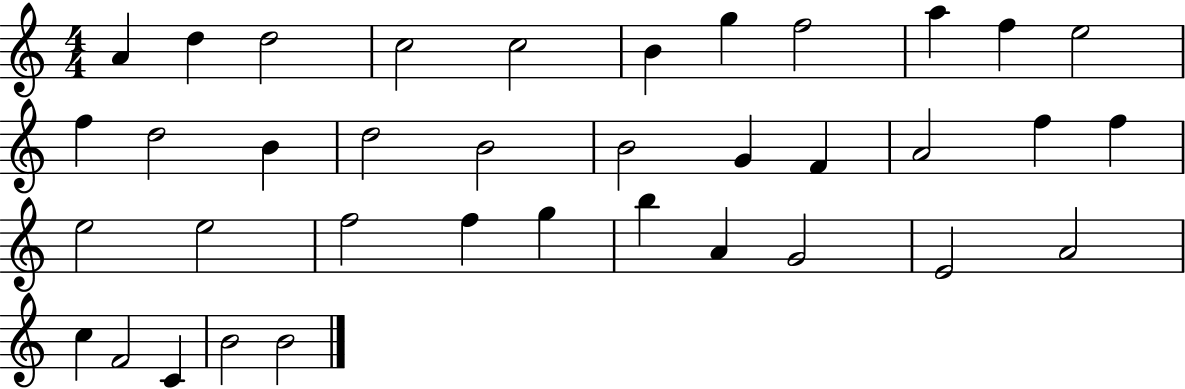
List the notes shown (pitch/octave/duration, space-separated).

A4/q D5/q D5/h C5/h C5/h B4/q G5/q F5/h A5/q F5/q E5/h F5/q D5/h B4/q D5/h B4/h B4/h G4/q F4/q A4/h F5/q F5/q E5/h E5/h F5/h F5/q G5/q B5/q A4/q G4/h E4/h A4/h C5/q F4/h C4/q B4/h B4/h